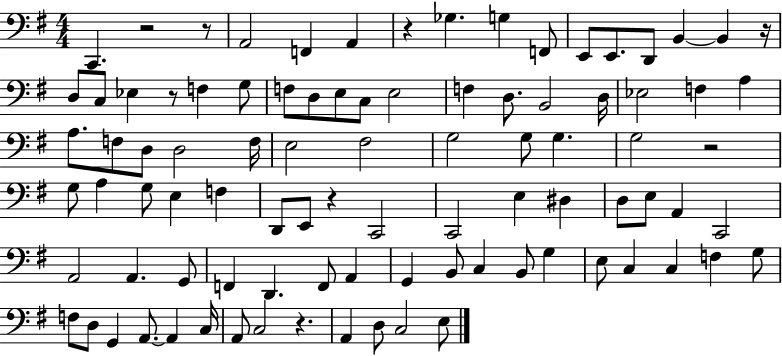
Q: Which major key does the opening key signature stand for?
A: G major